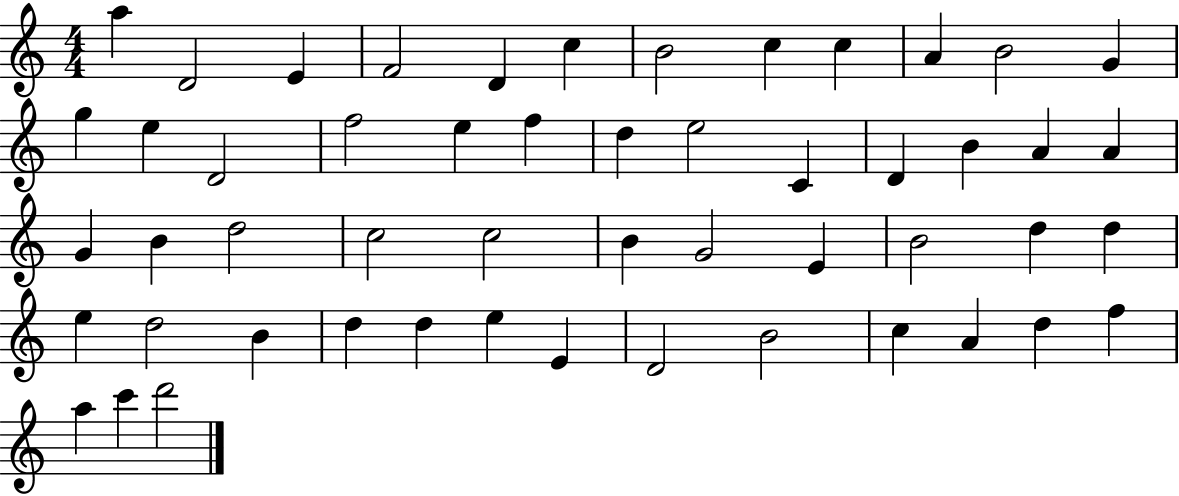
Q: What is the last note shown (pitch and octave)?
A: D6